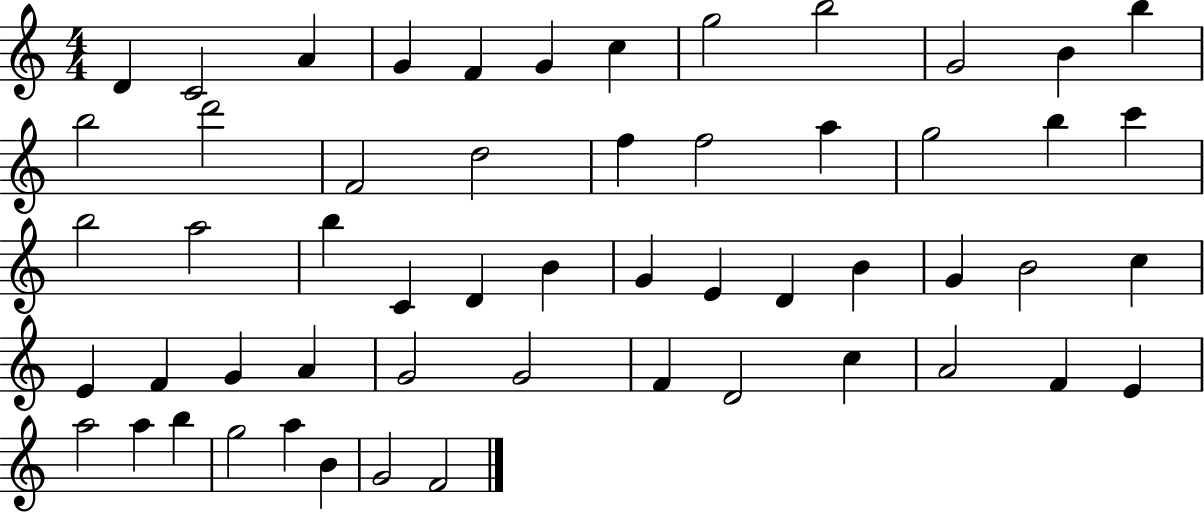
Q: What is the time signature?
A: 4/4